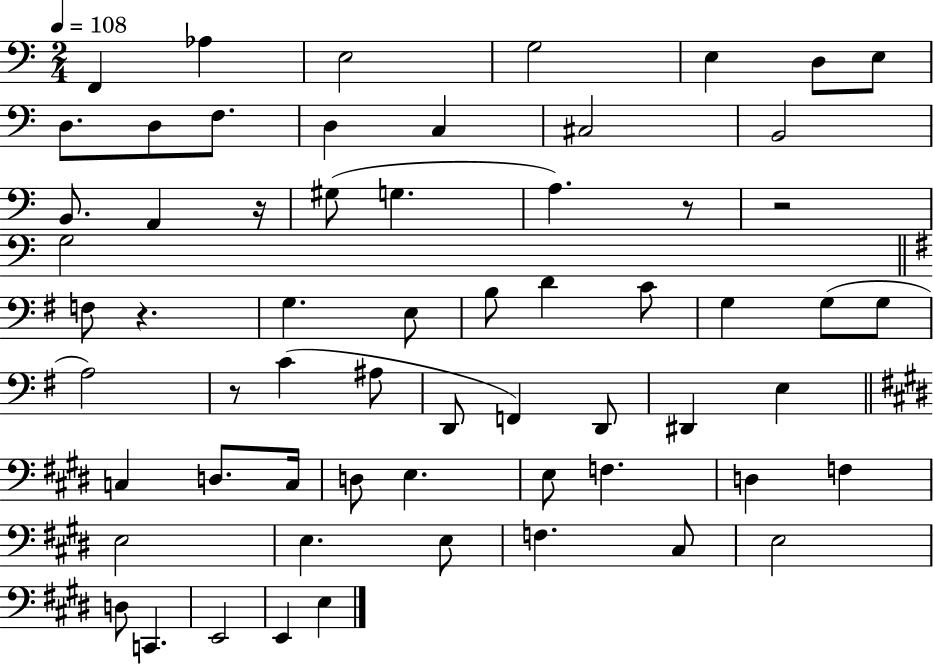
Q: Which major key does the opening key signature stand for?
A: C major